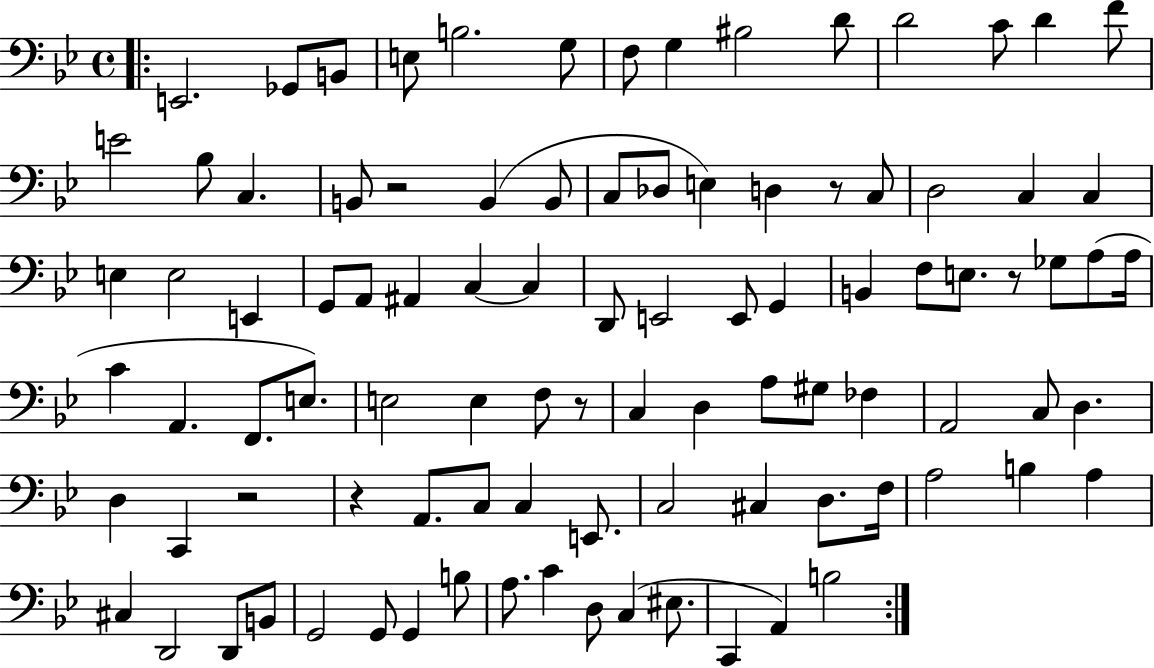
E2/h. Gb2/e B2/e E3/e B3/h. G3/e F3/e G3/q B#3/h D4/e D4/h C4/e D4/q F4/e E4/h Bb3/e C3/q. B2/e R/h B2/q B2/e C3/e Db3/e E3/q D3/q R/e C3/e D3/h C3/q C3/q E3/q E3/h E2/q G2/e A2/e A#2/q C3/q C3/q D2/e E2/h E2/e G2/q B2/q F3/e E3/e. R/e Gb3/e A3/e A3/s C4/q A2/q. F2/e. E3/e. E3/h E3/q F3/e R/e C3/q D3/q A3/e G#3/e Fb3/q A2/h C3/e D3/q. D3/q C2/q R/h R/q A2/e. C3/e C3/q E2/e. C3/h C#3/q D3/e. F3/s A3/h B3/q A3/q C#3/q D2/h D2/e B2/e G2/h G2/e G2/q B3/e A3/e. C4/q D3/e C3/q E#3/e. C2/q A2/q B3/h